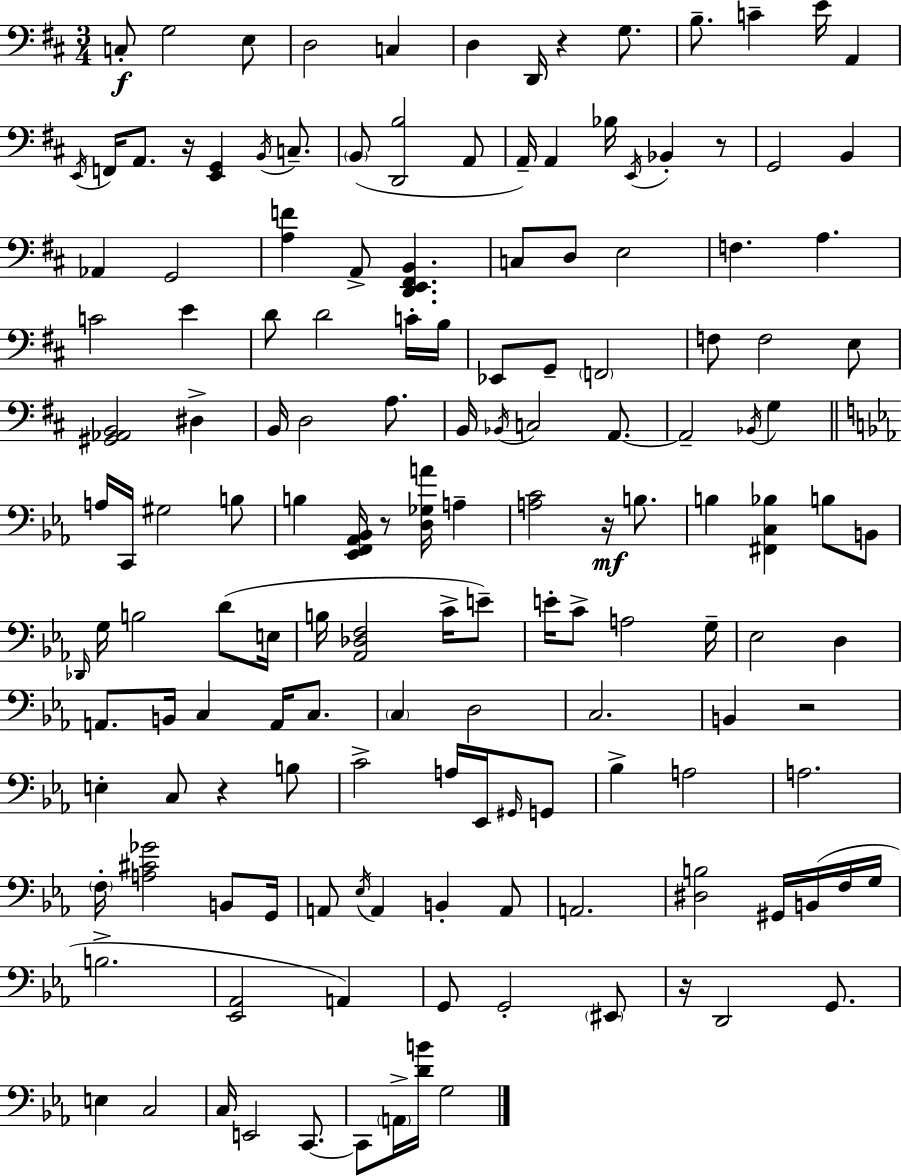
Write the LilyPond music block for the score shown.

{
  \clef bass
  \numericTimeSignature
  \time 3/4
  \key d \major
  c8-.\f g2 e8 | d2 c4 | d4 d,16 r4 g8. | b8.-- c'4-- e'16 a,4 | \break \acciaccatura { e,16 } f,16 a,8. r16 <e, g,>4 \acciaccatura { b,16 } c8.-- | \parenthesize b,8( <d, b>2 a,8 | a,16--) a,4 bes16 \acciaccatura { e,16 } bes,4-. r8 | g,2 b,4 | \break aes,4 g,2 | <a f'>4 a,8-> <d, e, fis, b,>4. | c8 d8 e2 | f4. a4. | \break c'2 e'4 | d'8 d'2 c'16-. b16 | ees,8 g,8-- \parenthesize f,2 | f8 f2 e8 | \break <gis, aes, b,>2 dis4-> | b,16 d2 a8. | b,16 \acciaccatura { bes,16 } c2 a,8.~ | a,2-- \acciaccatura { bes,16 } g4 | \break \bar "||" \break \key ees \major a16 c,16 gis2 b8 | b4 <ees, f, aes, bes,>16 r8 <d ges a'>16 a4-- | <a c'>2 r16\mf b8. | b4 <fis, c bes>4 b8 b,8 | \break \grace { des,16 } g16 b2 d'8( e16 | b16 <aes, des f>2 c'16-> e'8--) | e'16-. c'8-> a2 g16-- | ees2 d4 | \break a,8. b,16 c4 a,16 c8. | \parenthesize c4 d2 | c2. | b,4 r2 | \break e4-. c8 r4 b8 | c'2-> a16 ees,16 \grace { gis,16 } g,8 | bes4-> a2 | a2. | \break \parenthesize f16-. <a cis' ges'>2 b,8 g,16 | a,8 \acciaccatura { ees16 } a,4 b,4-. a,8 | a,2. | <dis b>2 gis,16 b,16( f16 g16 | \break b2.-> | <ees, aes,>2 a,4) | g,8 g,2-. \parenthesize eis,8 | r16 d,2 g,8. | \break e4 c2 | c16 e,2 c,8.~ | c,8 \parenthesize a,16-> <d' b'>16 g2 | \bar "|."
}